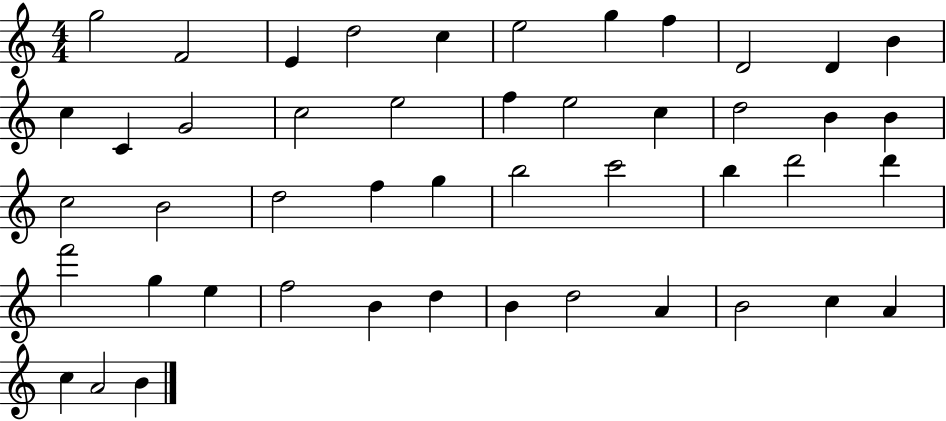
{
  \clef treble
  \numericTimeSignature
  \time 4/4
  \key c \major
  g''2 f'2 | e'4 d''2 c''4 | e''2 g''4 f''4 | d'2 d'4 b'4 | \break c''4 c'4 g'2 | c''2 e''2 | f''4 e''2 c''4 | d''2 b'4 b'4 | \break c''2 b'2 | d''2 f''4 g''4 | b''2 c'''2 | b''4 d'''2 d'''4 | \break f'''2 g''4 e''4 | f''2 b'4 d''4 | b'4 d''2 a'4 | b'2 c''4 a'4 | \break c''4 a'2 b'4 | \bar "|."
}